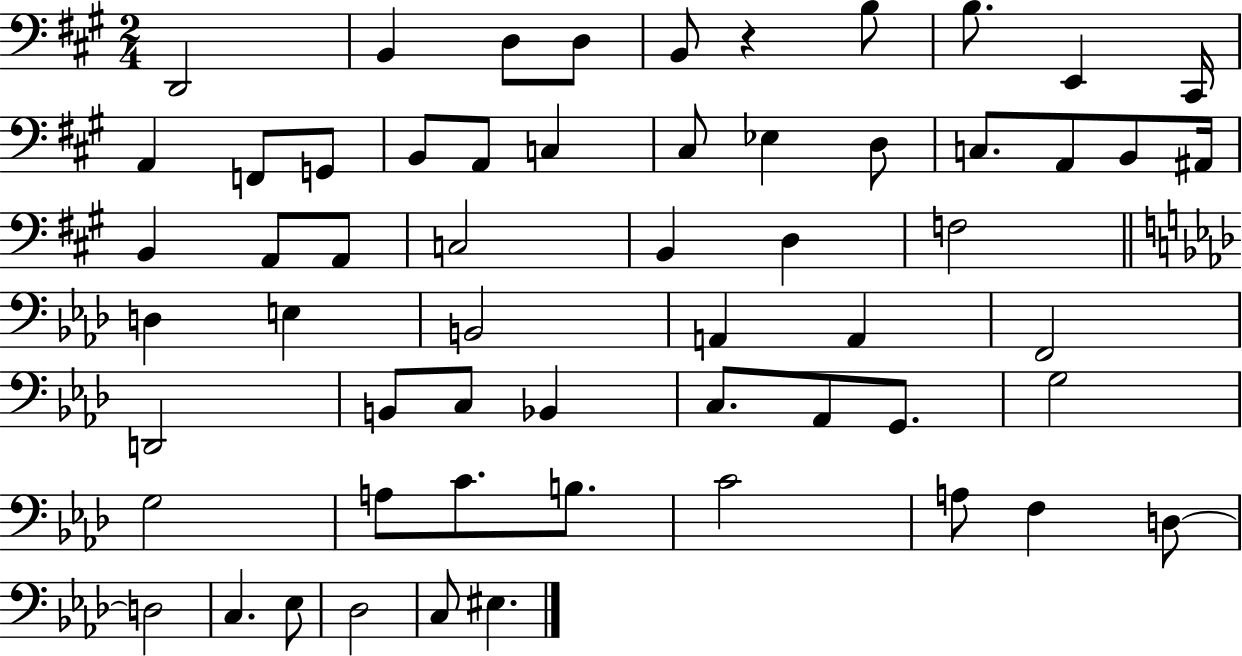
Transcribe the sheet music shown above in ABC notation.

X:1
T:
M:2/4
L:1/8
K:A clef=bass
D,,4 | B,,2 D, D, | B,, z2 B, | B,3/2 E,,2 C,,/2 |
A,,2 =F,, =G,, | B,, A,, =C,2 | C, _E,2 D, | =C,3/2 A,, B,, ^A,,/2 |
B,,2 A,, A,, | =C,4 | B,,2 D,2 | =F,4 ||
K:Ab clef=bass
=D,2 =E,2 | =B,,4 | =A,,2 =A,,2 | F,,4 |
=D,,4 | =B,, C, _B,,2 | C,3/2 A,, G,,3/2 | G,4 |
G,4 | =A, C3/2 =B,3/2 | C4 | =A, F,2 =D,- |
=D,4 | C,3 E, | D,4 | C, ^E,3 |]